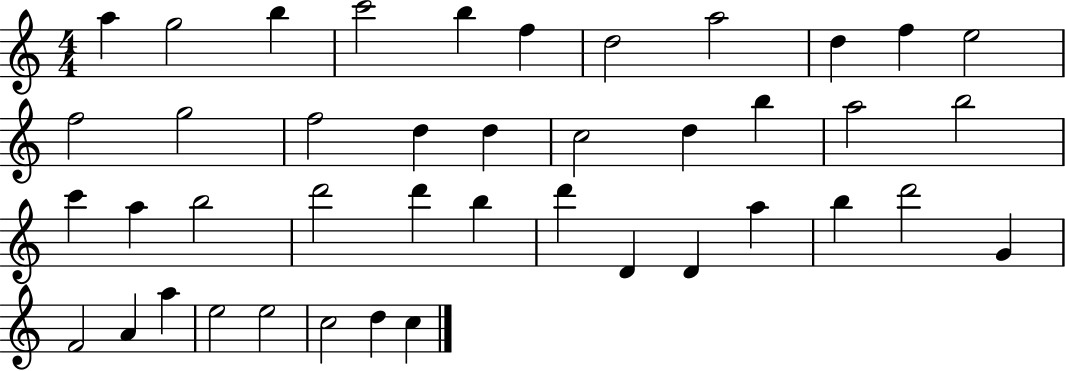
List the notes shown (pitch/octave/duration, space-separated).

A5/q G5/h B5/q C6/h B5/q F5/q D5/h A5/h D5/q F5/q E5/h F5/h G5/h F5/h D5/q D5/q C5/h D5/q B5/q A5/h B5/h C6/q A5/q B5/h D6/h D6/q B5/q D6/q D4/q D4/q A5/q B5/q D6/h G4/q F4/h A4/q A5/q E5/h E5/h C5/h D5/q C5/q